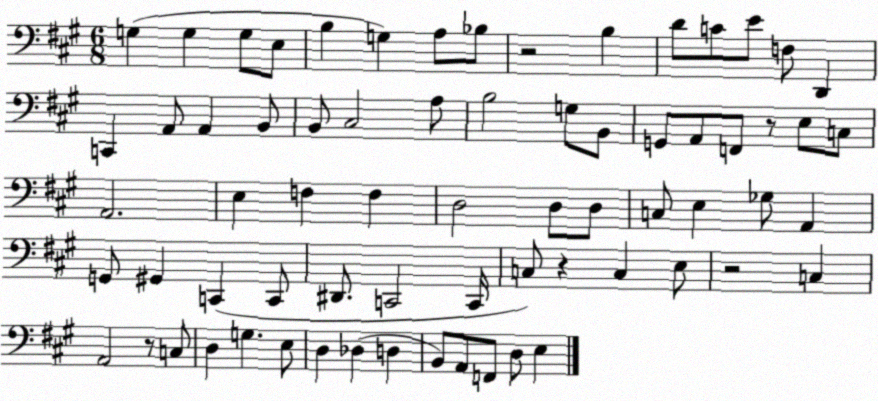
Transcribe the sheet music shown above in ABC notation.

X:1
T:
M:6/8
L:1/8
K:A clef=bass
(=G,2 =G,2 =G, E, | B,2 =G,2) A, _B, | z4 B,2 | D =C E =F, D,,2 |
=C,,2 A,, A,,2 B,, | B,, C,4 A, | B,4 =G, B,, | =G,, A,, =F,, z E, =C, |
A,,6 | E,2 =F,2 =F,2 | D,4 D, D, | =C, E,2 _G, A,,2 |
=G,, ^G,,2 (=C,,2 =C,, | ^D,,3/2 =C,,4 =C,,/2 | =C,) z2 =C,2 E, | z4 =C,2 |
A,,4 z =C, | D,2 =G,3 E, | D,2 (_D,2 =D,2 | B,,) A,, =F,, D, E,2 |]